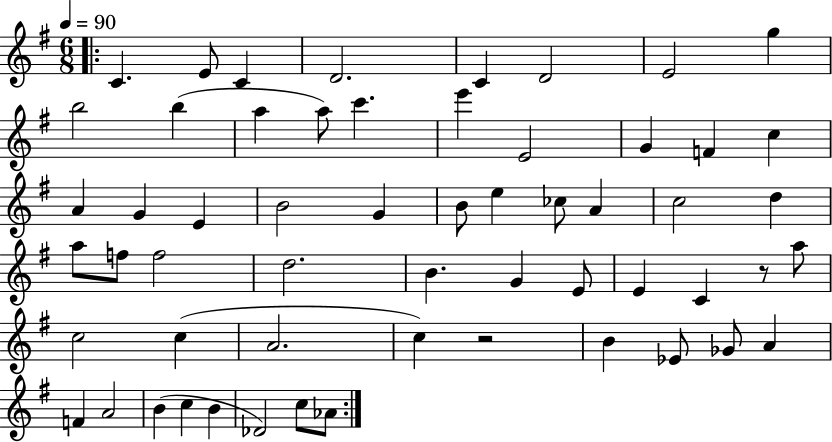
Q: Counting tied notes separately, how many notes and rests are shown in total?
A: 57